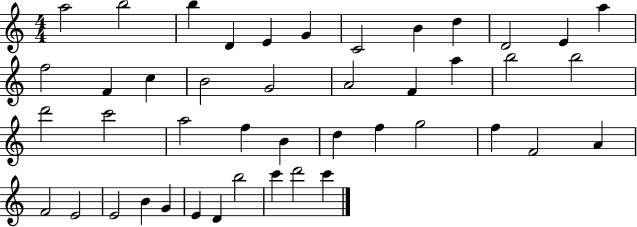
X:1
T:
M:4/4
L:1/8
K:C
a4 b4 | b2 D2 E2 G2 | C4 B2 d2 | D4 E2 a2 |
f4 F2 c2 | B4 G4 | A4 F2 a2 | b4 b4 |
d'4 c'4 | a4 f2 B2 | d2 f2 g4 | f2 F4 A2 |
F4 E4 | E4 B2 G2 | E2 D2 b4 | c'2 d'4 c'2 |]